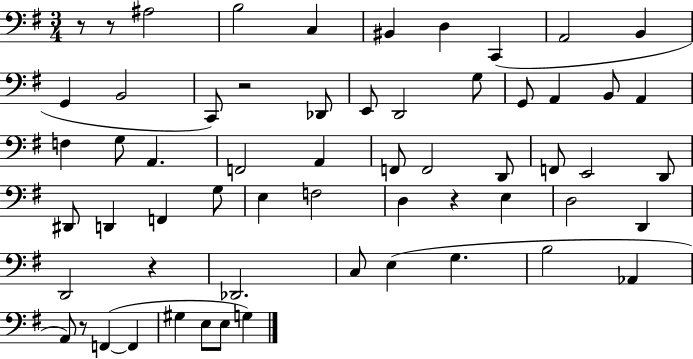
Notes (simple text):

R/e R/e A#3/h B3/h C3/q B#2/q D3/q C2/q A2/h B2/q G2/q B2/h C2/e R/h Db2/e E2/e D2/h G3/e G2/e A2/q B2/e A2/q F3/q G3/e A2/q. F2/h A2/q F2/e F2/h D2/e F2/e E2/h D2/e D#2/e D2/q F2/q G3/e E3/q F3/h D3/q R/q E3/q D3/h D2/q D2/h R/q Db2/h. C3/e E3/q G3/q. B3/h Ab2/q A2/e R/e F2/q F2/q G#3/q E3/e E3/e G3/q